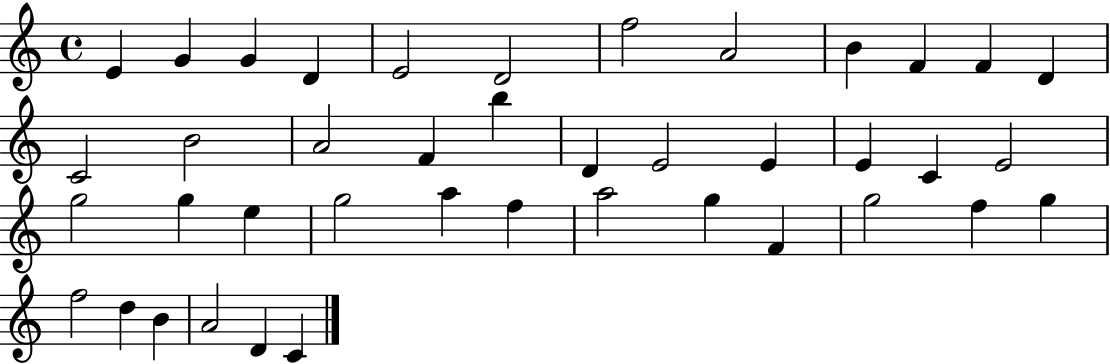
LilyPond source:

{
  \clef treble
  \time 4/4
  \defaultTimeSignature
  \key c \major
  e'4 g'4 g'4 d'4 | e'2 d'2 | f''2 a'2 | b'4 f'4 f'4 d'4 | \break c'2 b'2 | a'2 f'4 b''4 | d'4 e'2 e'4 | e'4 c'4 e'2 | \break g''2 g''4 e''4 | g''2 a''4 f''4 | a''2 g''4 f'4 | g''2 f''4 g''4 | \break f''2 d''4 b'4 | a'2 d'4 c'4 | \bar "|."
}